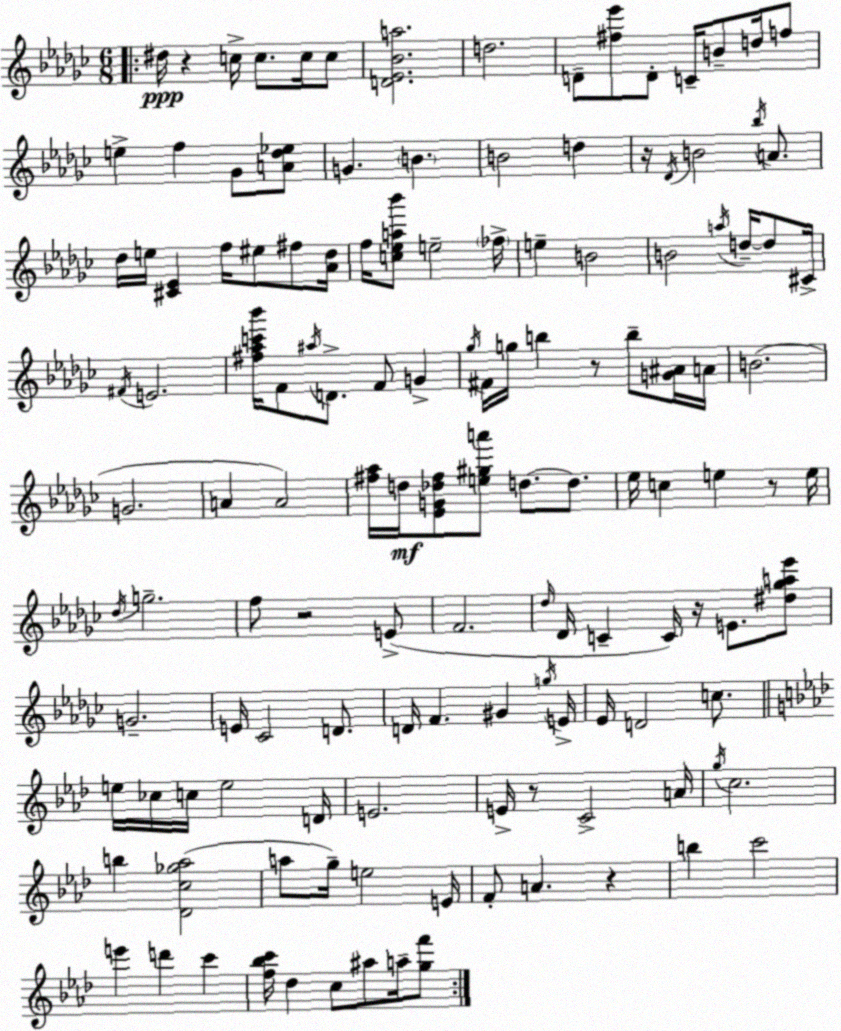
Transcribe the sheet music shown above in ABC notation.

X:1
T:
M:6/8
L:1/8
K:Ebm
|: !ppp!^d/2 z2 !accent!=c/2 =c3/2 =c/2 =c | [=DEB=a]6 | =d6 | !tenuto!=D [^fe'] .=D !tenuto!=C/2 !tenuto!=B =d/2 =f |
!accent!=e2 f2 G [=Ad_e] | =G3 =B3 | =B4 =d2 | z/2 {/D/2} =B4 {/_b/2} =A3/2 |
d/2 =e/2 [^C_E]2 f/2 ^e ^f [Ad]/2 | f/2 [=ce=ab'] !tenuto!=e4 !accent!_f/2 | !tenuto!=e2 =B4 | =B4 {/=a/2} !tenuto!=d/2- =d !accent!^C/2 |
{/^F/2} =E6 | [^fa=c'b']/2 =F {/^a/2} !accent!=D3/2 =F !accent!=G2 | {/g/2} ^F/2 =g/2 =b2 z !tenuto!=b [=G^A]/2 =A/2 | (=B6 |
=G6 | =A2 =A4) | [^fa]/2 !mf!=d/2 [E=G_d^f] [=e^g=a'] =d3/2- =d3/2 | e/2 =c2 =e2 z =e/2 |
{/d/2} !tenuto!=g6 | f z4 (!accent!=E | F6 | {d/2} D/2 !tenuto!=C2 =C/2) z/2 =E3/2 [^dg=a_e'] |
!tenuto!=G6 | =E/2 C4 =D3/2 | =D/2 F3 ^G2 {/=g/2} !accent!=E/2 | E/2 =D4 =c3/2 ||
K:Ab
=e/2 _c/2 =c/2 =e4 =D/2 | =E6 | !accent!=E/2 z !accent!C4 =A/2 | {/g/2} c6 |
=b2 ([Dc_ga]4 | =a !tenuto!g/2) =e4 =E/2 | .F =A3 z2 | =b2 c'4 |
=e'2 =d'2 c'2 | [fbc']/2 d2 c ^a !tenuto!=a/2 [gf'] :|